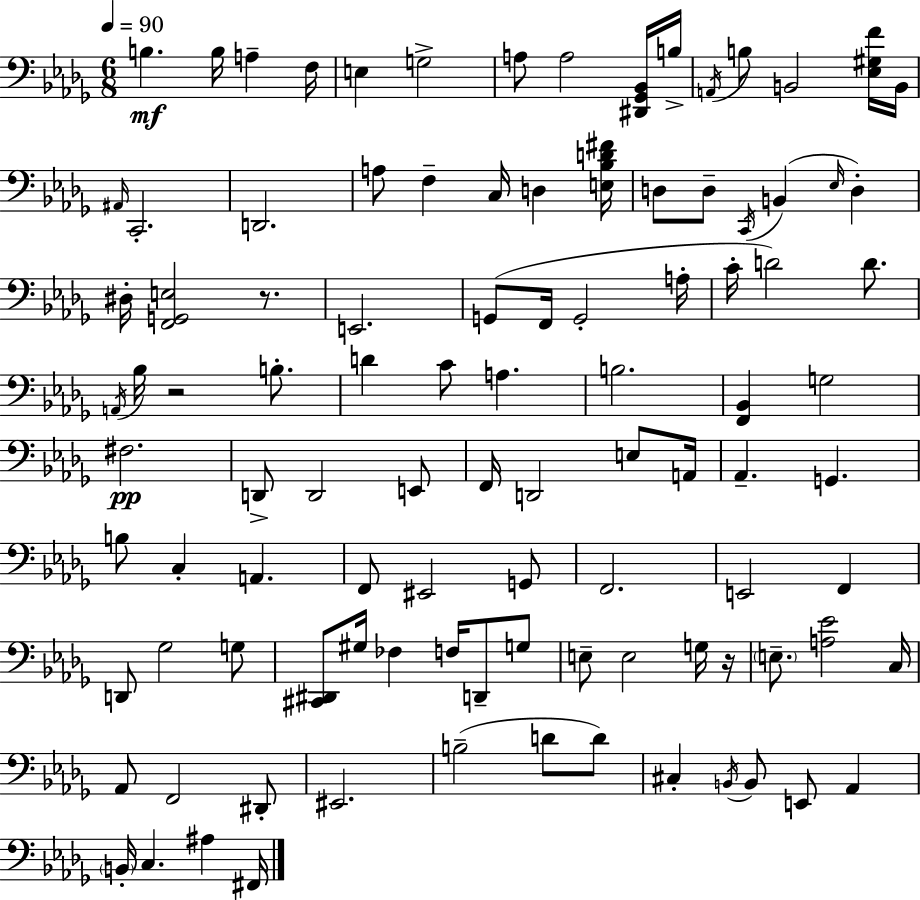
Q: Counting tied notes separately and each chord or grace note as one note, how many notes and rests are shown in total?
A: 101